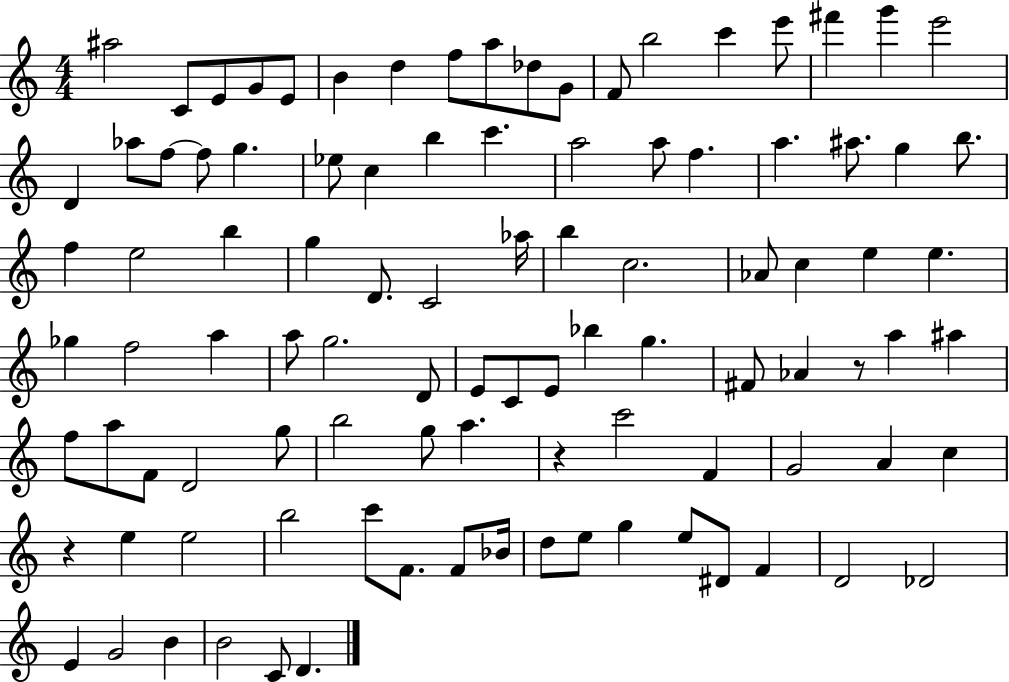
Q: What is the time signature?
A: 4/4